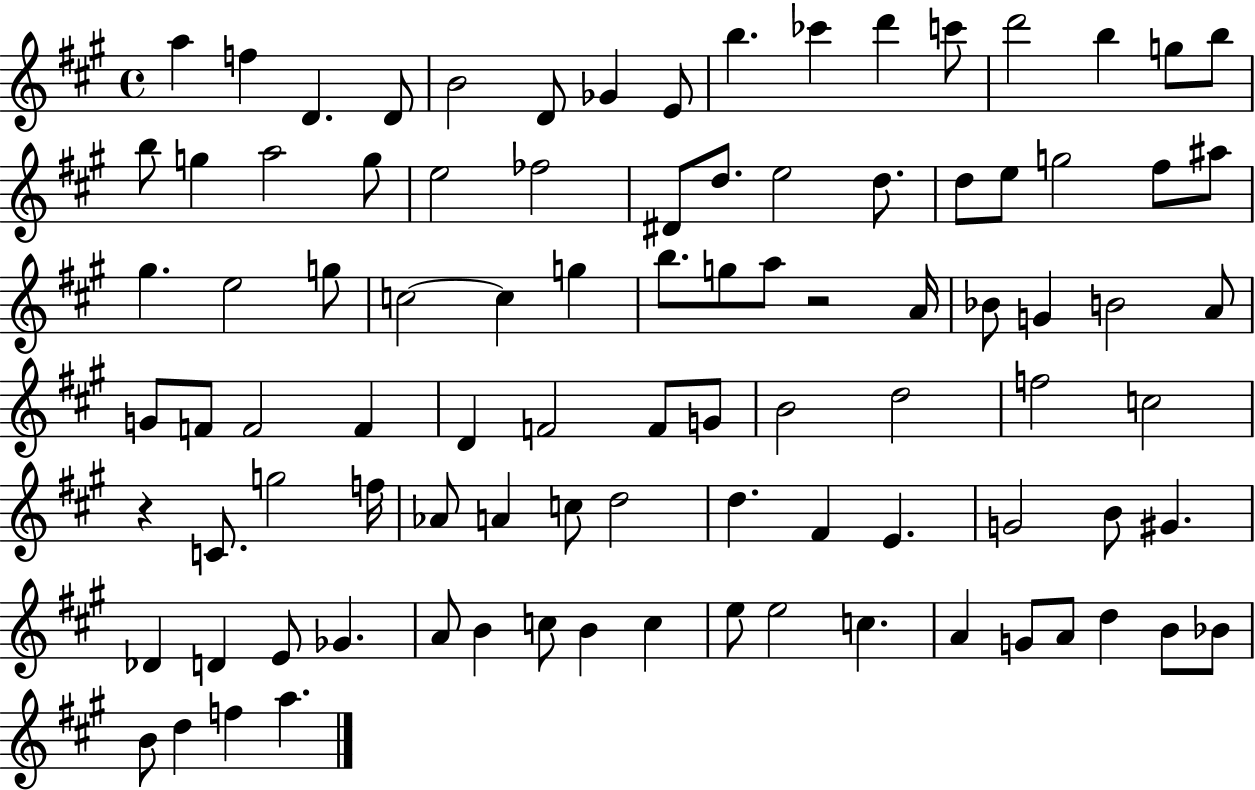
{
  \clef treble
  \time 4/4
  \defaultTimeSignature
  \key a \major
  a''4 f''4 d'4. d'8 | b'2 d'8 ges'4 e'8 | b''4. ces'''4 d'''4 c'''8 | d'''2 b''4 g''8 b''8 | \break b''8 g''4 a''2 g''8 | e''2 fes''2 | dis'8 d''8. e''2 d''8. | d''8 e''8 g''2 fis''8 ais''8 | \break gis''4. e''2 g''8 | c''2~ c''4 g''4 | b''8. g''8 a''8 r2 a'16 | bes'8 g'4 b'2 a'8 | \break g'8 f'8 f'2 f'4 | d'4 f'2 f'8 g'8 | b'2 d''2 | f''2 c''2 | \break r4 c'8. g''2 f''16 | aes'8 a'4 c''8 d''2 | d''4. fis'4 e'4. | g'2 b'8 gis'4. | \break des'4 d'4 e'8 ges'4. | a'8 b'4 c''8 b'4 c''4 | e''8 e''2 c''4. | a'4 g'8 a'8 d''4 b'8 bes'8 | \break b'8 d''4 f''4 a''4. | \bar "|."
}